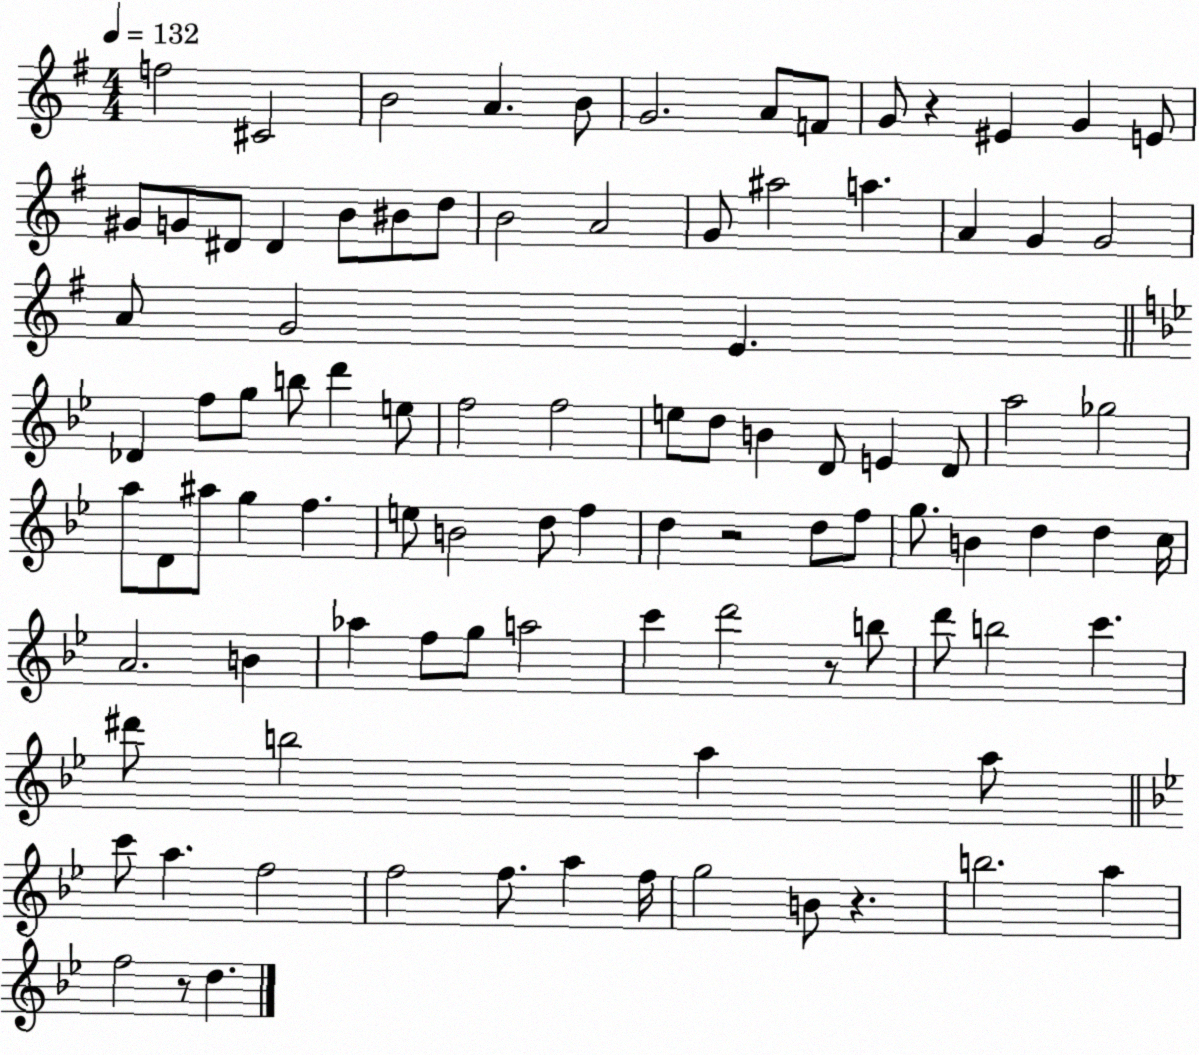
X:1
T:
M:4/4
L:1/8
Q:1/4=132
K:G
=f4 ^C4 | B4 A3 B | G6 A =F | G z2 ^E2 G2 =E |
^G =G ^D ^D2 B ^B =d | B4 A4 | G ^a4 =a3 | A2 G2 G4 |
A G4 E3 ||
K:Gm
_D2 f g =b =d'2 =e | f4 f4 | =e d =B2 D =E2 D | a4 _g4 |
a D ^a g2 f3 | =e =B4 d f2 | d2 z4 d f | g3/2 =B2 d2 d2 c/2 |
A6 =B2 | _a2 f g =a4 | c'2 d'4 z =b | d' =b4 c'3 |
^d' =b4 a2 a ||
K:Gm
c' a3 f4 | f4 f3/2 a2 f/2 | g4 =B z3 | =b6 a2 |
f4 z d3 |]